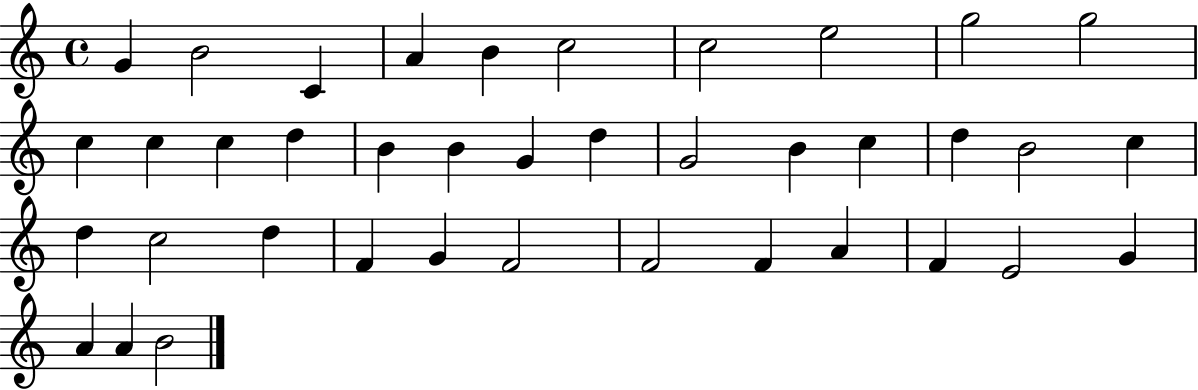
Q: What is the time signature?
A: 4/4